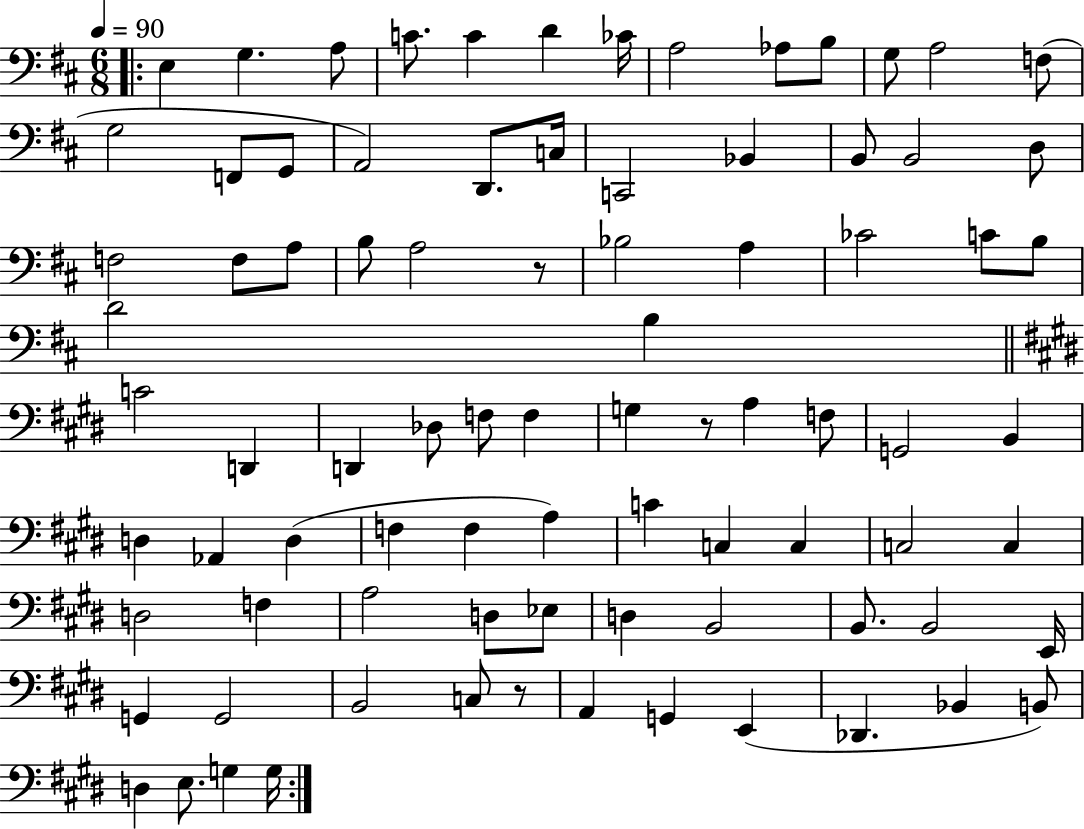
E3/q G3/q. A3/e C4/e. C4/q D4/q Cb4/s A3/h Ab3/e B3/e G3/e A3/h F3/e G3/h F2/e G2/e A2/h D2/e. C3/s C2/h Bb2/q B2/e B2/h D3/e F3/h F3/e A3/e B3/e A3/h R/e Bb3/h A3/q Cb4/h C4/e B3/e D4/h B3/q C4/h D2/q D2/q Db3/e F3/e F3/q G3/q R/e A3/q F3/e G2/h B2/q D3/q Ab2/q D3/q F3/q F3/q A3/q C4/q C3/q C3/q C3/h C3/q D3/h F3/q A3/h D3/e Eb3/e D3/q B2/h B2/e. B2/h E2/s G2/q G2/h B2/h C3/e R/e A2/q G2/q E2/q Db2/q. Bb2/q B2/e D3/q E3/e. G3/q G3/s